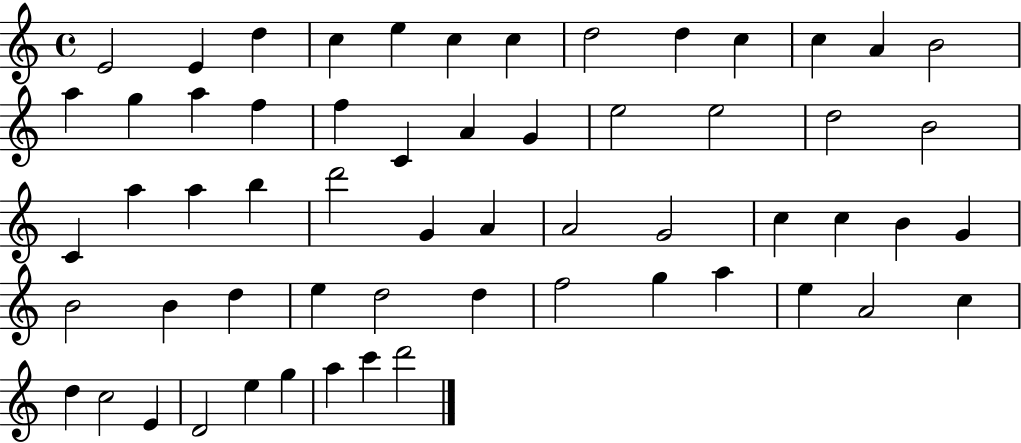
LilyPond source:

{
  \clef treble
  \time 4/4
  \defaultTimeSignature
  \key c \major
  e'2 e'4 d''4 | c''4 e''4 c''4 c''4 | d''2 d''4 c''4 | c''4 a'4 b'2 | \break a''4 g''4 a''4 f''4 | f''4 c'4 a'4 g'4 | e''2 e''2 | d''2 b'2 | \break c'4 a''4 a''4 b''4 | d'''2 g'4 a'4 | a'2 g'2 | c''4 c''4 b'4 g'4 | \break b'2 b'4 d''4 | e''4 d''2 d''4 | f''2 g''4 a''4 | e''4 a'2 c''4 | \break d''4 c''2 e'4 | d'2 e''4 g''4 | a''4 c'''4 d'''2 | \bar "|."
}